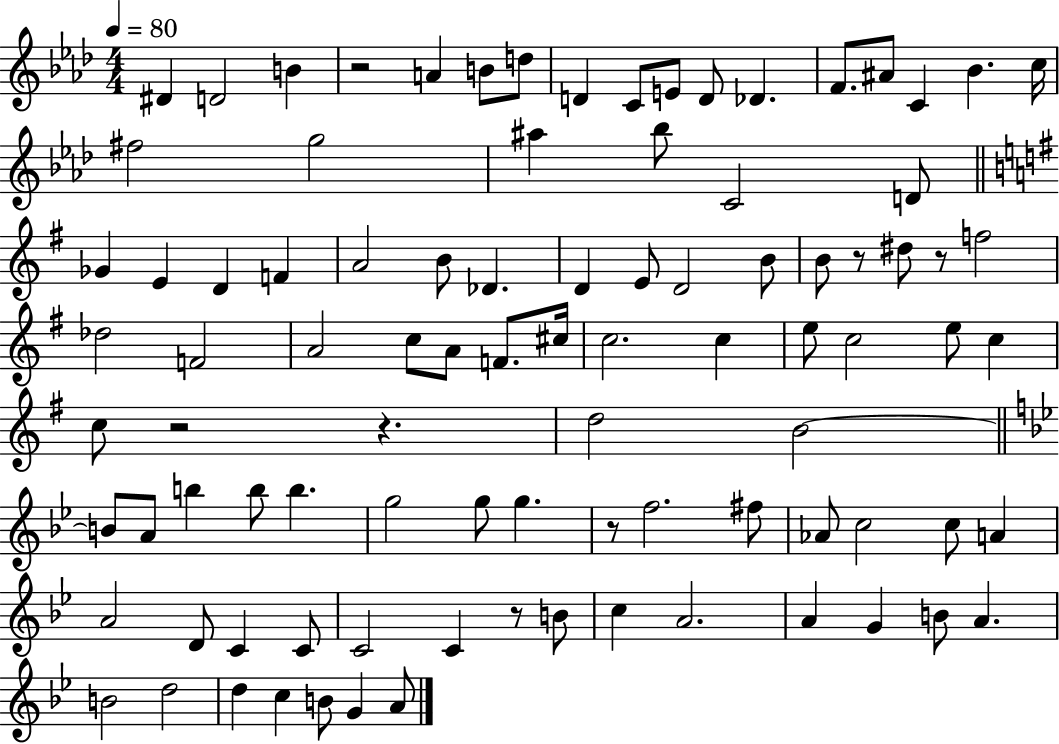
D#4/q D4/h B4/q R/h A4/q B4/e D5/e D4/q C4/e E4/e D4/e Db4/q. F4/e. A#4/e C4/q Bb4/q. C5/s F#5/h G5/h A#5/q Bb5/e C4/h D4/e Gb4/q E4/q D4/q F4/q A4/h B4/e Db4/q. D4/q E4/e D4/h B4/e B4/e R/e D#5/e R/e F5/h Db5/h F4/h A4/h C5/e A4/e F4/e. C#5/s C5/h. C5/q E5/e C5/h E5/e C5/q C5/e R/h R/q. D5/h B4/h B4/e A4/e B5/q B5/e B5/q. G5/h G5/e G5/q. R/e F5/h. F#5/e Ab4/e C5/h C5/e A4/q A4/h D4/e C4/q C4/e C4/h C4/q R/e B4/e C5/q A4/h. A4/q G4/q B4/e A4/q. B4/h D5/h D5/q C5/q B4/e G4/q A4/e